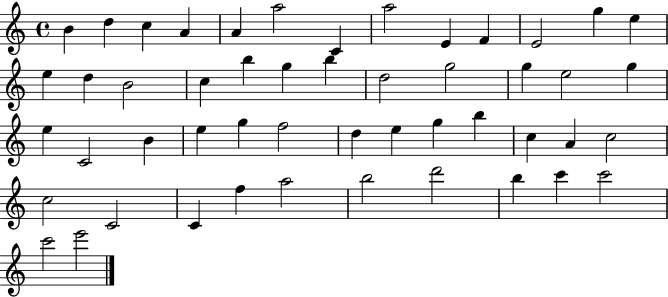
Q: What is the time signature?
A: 4/4